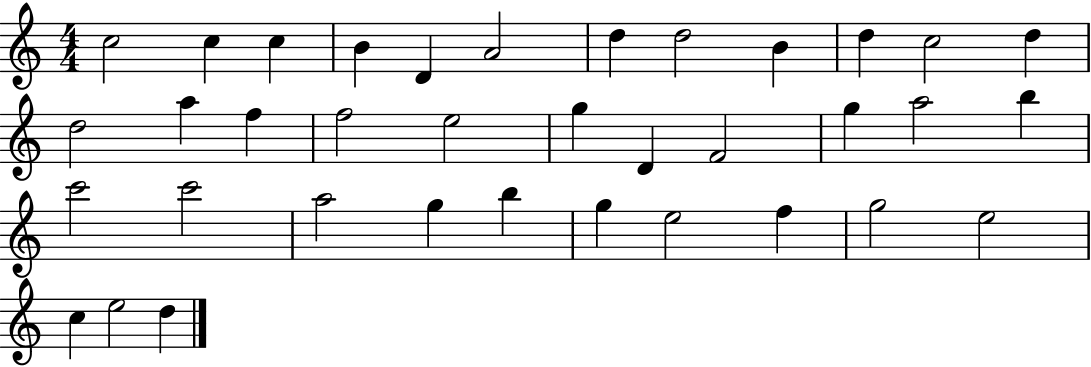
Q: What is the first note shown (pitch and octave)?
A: C5